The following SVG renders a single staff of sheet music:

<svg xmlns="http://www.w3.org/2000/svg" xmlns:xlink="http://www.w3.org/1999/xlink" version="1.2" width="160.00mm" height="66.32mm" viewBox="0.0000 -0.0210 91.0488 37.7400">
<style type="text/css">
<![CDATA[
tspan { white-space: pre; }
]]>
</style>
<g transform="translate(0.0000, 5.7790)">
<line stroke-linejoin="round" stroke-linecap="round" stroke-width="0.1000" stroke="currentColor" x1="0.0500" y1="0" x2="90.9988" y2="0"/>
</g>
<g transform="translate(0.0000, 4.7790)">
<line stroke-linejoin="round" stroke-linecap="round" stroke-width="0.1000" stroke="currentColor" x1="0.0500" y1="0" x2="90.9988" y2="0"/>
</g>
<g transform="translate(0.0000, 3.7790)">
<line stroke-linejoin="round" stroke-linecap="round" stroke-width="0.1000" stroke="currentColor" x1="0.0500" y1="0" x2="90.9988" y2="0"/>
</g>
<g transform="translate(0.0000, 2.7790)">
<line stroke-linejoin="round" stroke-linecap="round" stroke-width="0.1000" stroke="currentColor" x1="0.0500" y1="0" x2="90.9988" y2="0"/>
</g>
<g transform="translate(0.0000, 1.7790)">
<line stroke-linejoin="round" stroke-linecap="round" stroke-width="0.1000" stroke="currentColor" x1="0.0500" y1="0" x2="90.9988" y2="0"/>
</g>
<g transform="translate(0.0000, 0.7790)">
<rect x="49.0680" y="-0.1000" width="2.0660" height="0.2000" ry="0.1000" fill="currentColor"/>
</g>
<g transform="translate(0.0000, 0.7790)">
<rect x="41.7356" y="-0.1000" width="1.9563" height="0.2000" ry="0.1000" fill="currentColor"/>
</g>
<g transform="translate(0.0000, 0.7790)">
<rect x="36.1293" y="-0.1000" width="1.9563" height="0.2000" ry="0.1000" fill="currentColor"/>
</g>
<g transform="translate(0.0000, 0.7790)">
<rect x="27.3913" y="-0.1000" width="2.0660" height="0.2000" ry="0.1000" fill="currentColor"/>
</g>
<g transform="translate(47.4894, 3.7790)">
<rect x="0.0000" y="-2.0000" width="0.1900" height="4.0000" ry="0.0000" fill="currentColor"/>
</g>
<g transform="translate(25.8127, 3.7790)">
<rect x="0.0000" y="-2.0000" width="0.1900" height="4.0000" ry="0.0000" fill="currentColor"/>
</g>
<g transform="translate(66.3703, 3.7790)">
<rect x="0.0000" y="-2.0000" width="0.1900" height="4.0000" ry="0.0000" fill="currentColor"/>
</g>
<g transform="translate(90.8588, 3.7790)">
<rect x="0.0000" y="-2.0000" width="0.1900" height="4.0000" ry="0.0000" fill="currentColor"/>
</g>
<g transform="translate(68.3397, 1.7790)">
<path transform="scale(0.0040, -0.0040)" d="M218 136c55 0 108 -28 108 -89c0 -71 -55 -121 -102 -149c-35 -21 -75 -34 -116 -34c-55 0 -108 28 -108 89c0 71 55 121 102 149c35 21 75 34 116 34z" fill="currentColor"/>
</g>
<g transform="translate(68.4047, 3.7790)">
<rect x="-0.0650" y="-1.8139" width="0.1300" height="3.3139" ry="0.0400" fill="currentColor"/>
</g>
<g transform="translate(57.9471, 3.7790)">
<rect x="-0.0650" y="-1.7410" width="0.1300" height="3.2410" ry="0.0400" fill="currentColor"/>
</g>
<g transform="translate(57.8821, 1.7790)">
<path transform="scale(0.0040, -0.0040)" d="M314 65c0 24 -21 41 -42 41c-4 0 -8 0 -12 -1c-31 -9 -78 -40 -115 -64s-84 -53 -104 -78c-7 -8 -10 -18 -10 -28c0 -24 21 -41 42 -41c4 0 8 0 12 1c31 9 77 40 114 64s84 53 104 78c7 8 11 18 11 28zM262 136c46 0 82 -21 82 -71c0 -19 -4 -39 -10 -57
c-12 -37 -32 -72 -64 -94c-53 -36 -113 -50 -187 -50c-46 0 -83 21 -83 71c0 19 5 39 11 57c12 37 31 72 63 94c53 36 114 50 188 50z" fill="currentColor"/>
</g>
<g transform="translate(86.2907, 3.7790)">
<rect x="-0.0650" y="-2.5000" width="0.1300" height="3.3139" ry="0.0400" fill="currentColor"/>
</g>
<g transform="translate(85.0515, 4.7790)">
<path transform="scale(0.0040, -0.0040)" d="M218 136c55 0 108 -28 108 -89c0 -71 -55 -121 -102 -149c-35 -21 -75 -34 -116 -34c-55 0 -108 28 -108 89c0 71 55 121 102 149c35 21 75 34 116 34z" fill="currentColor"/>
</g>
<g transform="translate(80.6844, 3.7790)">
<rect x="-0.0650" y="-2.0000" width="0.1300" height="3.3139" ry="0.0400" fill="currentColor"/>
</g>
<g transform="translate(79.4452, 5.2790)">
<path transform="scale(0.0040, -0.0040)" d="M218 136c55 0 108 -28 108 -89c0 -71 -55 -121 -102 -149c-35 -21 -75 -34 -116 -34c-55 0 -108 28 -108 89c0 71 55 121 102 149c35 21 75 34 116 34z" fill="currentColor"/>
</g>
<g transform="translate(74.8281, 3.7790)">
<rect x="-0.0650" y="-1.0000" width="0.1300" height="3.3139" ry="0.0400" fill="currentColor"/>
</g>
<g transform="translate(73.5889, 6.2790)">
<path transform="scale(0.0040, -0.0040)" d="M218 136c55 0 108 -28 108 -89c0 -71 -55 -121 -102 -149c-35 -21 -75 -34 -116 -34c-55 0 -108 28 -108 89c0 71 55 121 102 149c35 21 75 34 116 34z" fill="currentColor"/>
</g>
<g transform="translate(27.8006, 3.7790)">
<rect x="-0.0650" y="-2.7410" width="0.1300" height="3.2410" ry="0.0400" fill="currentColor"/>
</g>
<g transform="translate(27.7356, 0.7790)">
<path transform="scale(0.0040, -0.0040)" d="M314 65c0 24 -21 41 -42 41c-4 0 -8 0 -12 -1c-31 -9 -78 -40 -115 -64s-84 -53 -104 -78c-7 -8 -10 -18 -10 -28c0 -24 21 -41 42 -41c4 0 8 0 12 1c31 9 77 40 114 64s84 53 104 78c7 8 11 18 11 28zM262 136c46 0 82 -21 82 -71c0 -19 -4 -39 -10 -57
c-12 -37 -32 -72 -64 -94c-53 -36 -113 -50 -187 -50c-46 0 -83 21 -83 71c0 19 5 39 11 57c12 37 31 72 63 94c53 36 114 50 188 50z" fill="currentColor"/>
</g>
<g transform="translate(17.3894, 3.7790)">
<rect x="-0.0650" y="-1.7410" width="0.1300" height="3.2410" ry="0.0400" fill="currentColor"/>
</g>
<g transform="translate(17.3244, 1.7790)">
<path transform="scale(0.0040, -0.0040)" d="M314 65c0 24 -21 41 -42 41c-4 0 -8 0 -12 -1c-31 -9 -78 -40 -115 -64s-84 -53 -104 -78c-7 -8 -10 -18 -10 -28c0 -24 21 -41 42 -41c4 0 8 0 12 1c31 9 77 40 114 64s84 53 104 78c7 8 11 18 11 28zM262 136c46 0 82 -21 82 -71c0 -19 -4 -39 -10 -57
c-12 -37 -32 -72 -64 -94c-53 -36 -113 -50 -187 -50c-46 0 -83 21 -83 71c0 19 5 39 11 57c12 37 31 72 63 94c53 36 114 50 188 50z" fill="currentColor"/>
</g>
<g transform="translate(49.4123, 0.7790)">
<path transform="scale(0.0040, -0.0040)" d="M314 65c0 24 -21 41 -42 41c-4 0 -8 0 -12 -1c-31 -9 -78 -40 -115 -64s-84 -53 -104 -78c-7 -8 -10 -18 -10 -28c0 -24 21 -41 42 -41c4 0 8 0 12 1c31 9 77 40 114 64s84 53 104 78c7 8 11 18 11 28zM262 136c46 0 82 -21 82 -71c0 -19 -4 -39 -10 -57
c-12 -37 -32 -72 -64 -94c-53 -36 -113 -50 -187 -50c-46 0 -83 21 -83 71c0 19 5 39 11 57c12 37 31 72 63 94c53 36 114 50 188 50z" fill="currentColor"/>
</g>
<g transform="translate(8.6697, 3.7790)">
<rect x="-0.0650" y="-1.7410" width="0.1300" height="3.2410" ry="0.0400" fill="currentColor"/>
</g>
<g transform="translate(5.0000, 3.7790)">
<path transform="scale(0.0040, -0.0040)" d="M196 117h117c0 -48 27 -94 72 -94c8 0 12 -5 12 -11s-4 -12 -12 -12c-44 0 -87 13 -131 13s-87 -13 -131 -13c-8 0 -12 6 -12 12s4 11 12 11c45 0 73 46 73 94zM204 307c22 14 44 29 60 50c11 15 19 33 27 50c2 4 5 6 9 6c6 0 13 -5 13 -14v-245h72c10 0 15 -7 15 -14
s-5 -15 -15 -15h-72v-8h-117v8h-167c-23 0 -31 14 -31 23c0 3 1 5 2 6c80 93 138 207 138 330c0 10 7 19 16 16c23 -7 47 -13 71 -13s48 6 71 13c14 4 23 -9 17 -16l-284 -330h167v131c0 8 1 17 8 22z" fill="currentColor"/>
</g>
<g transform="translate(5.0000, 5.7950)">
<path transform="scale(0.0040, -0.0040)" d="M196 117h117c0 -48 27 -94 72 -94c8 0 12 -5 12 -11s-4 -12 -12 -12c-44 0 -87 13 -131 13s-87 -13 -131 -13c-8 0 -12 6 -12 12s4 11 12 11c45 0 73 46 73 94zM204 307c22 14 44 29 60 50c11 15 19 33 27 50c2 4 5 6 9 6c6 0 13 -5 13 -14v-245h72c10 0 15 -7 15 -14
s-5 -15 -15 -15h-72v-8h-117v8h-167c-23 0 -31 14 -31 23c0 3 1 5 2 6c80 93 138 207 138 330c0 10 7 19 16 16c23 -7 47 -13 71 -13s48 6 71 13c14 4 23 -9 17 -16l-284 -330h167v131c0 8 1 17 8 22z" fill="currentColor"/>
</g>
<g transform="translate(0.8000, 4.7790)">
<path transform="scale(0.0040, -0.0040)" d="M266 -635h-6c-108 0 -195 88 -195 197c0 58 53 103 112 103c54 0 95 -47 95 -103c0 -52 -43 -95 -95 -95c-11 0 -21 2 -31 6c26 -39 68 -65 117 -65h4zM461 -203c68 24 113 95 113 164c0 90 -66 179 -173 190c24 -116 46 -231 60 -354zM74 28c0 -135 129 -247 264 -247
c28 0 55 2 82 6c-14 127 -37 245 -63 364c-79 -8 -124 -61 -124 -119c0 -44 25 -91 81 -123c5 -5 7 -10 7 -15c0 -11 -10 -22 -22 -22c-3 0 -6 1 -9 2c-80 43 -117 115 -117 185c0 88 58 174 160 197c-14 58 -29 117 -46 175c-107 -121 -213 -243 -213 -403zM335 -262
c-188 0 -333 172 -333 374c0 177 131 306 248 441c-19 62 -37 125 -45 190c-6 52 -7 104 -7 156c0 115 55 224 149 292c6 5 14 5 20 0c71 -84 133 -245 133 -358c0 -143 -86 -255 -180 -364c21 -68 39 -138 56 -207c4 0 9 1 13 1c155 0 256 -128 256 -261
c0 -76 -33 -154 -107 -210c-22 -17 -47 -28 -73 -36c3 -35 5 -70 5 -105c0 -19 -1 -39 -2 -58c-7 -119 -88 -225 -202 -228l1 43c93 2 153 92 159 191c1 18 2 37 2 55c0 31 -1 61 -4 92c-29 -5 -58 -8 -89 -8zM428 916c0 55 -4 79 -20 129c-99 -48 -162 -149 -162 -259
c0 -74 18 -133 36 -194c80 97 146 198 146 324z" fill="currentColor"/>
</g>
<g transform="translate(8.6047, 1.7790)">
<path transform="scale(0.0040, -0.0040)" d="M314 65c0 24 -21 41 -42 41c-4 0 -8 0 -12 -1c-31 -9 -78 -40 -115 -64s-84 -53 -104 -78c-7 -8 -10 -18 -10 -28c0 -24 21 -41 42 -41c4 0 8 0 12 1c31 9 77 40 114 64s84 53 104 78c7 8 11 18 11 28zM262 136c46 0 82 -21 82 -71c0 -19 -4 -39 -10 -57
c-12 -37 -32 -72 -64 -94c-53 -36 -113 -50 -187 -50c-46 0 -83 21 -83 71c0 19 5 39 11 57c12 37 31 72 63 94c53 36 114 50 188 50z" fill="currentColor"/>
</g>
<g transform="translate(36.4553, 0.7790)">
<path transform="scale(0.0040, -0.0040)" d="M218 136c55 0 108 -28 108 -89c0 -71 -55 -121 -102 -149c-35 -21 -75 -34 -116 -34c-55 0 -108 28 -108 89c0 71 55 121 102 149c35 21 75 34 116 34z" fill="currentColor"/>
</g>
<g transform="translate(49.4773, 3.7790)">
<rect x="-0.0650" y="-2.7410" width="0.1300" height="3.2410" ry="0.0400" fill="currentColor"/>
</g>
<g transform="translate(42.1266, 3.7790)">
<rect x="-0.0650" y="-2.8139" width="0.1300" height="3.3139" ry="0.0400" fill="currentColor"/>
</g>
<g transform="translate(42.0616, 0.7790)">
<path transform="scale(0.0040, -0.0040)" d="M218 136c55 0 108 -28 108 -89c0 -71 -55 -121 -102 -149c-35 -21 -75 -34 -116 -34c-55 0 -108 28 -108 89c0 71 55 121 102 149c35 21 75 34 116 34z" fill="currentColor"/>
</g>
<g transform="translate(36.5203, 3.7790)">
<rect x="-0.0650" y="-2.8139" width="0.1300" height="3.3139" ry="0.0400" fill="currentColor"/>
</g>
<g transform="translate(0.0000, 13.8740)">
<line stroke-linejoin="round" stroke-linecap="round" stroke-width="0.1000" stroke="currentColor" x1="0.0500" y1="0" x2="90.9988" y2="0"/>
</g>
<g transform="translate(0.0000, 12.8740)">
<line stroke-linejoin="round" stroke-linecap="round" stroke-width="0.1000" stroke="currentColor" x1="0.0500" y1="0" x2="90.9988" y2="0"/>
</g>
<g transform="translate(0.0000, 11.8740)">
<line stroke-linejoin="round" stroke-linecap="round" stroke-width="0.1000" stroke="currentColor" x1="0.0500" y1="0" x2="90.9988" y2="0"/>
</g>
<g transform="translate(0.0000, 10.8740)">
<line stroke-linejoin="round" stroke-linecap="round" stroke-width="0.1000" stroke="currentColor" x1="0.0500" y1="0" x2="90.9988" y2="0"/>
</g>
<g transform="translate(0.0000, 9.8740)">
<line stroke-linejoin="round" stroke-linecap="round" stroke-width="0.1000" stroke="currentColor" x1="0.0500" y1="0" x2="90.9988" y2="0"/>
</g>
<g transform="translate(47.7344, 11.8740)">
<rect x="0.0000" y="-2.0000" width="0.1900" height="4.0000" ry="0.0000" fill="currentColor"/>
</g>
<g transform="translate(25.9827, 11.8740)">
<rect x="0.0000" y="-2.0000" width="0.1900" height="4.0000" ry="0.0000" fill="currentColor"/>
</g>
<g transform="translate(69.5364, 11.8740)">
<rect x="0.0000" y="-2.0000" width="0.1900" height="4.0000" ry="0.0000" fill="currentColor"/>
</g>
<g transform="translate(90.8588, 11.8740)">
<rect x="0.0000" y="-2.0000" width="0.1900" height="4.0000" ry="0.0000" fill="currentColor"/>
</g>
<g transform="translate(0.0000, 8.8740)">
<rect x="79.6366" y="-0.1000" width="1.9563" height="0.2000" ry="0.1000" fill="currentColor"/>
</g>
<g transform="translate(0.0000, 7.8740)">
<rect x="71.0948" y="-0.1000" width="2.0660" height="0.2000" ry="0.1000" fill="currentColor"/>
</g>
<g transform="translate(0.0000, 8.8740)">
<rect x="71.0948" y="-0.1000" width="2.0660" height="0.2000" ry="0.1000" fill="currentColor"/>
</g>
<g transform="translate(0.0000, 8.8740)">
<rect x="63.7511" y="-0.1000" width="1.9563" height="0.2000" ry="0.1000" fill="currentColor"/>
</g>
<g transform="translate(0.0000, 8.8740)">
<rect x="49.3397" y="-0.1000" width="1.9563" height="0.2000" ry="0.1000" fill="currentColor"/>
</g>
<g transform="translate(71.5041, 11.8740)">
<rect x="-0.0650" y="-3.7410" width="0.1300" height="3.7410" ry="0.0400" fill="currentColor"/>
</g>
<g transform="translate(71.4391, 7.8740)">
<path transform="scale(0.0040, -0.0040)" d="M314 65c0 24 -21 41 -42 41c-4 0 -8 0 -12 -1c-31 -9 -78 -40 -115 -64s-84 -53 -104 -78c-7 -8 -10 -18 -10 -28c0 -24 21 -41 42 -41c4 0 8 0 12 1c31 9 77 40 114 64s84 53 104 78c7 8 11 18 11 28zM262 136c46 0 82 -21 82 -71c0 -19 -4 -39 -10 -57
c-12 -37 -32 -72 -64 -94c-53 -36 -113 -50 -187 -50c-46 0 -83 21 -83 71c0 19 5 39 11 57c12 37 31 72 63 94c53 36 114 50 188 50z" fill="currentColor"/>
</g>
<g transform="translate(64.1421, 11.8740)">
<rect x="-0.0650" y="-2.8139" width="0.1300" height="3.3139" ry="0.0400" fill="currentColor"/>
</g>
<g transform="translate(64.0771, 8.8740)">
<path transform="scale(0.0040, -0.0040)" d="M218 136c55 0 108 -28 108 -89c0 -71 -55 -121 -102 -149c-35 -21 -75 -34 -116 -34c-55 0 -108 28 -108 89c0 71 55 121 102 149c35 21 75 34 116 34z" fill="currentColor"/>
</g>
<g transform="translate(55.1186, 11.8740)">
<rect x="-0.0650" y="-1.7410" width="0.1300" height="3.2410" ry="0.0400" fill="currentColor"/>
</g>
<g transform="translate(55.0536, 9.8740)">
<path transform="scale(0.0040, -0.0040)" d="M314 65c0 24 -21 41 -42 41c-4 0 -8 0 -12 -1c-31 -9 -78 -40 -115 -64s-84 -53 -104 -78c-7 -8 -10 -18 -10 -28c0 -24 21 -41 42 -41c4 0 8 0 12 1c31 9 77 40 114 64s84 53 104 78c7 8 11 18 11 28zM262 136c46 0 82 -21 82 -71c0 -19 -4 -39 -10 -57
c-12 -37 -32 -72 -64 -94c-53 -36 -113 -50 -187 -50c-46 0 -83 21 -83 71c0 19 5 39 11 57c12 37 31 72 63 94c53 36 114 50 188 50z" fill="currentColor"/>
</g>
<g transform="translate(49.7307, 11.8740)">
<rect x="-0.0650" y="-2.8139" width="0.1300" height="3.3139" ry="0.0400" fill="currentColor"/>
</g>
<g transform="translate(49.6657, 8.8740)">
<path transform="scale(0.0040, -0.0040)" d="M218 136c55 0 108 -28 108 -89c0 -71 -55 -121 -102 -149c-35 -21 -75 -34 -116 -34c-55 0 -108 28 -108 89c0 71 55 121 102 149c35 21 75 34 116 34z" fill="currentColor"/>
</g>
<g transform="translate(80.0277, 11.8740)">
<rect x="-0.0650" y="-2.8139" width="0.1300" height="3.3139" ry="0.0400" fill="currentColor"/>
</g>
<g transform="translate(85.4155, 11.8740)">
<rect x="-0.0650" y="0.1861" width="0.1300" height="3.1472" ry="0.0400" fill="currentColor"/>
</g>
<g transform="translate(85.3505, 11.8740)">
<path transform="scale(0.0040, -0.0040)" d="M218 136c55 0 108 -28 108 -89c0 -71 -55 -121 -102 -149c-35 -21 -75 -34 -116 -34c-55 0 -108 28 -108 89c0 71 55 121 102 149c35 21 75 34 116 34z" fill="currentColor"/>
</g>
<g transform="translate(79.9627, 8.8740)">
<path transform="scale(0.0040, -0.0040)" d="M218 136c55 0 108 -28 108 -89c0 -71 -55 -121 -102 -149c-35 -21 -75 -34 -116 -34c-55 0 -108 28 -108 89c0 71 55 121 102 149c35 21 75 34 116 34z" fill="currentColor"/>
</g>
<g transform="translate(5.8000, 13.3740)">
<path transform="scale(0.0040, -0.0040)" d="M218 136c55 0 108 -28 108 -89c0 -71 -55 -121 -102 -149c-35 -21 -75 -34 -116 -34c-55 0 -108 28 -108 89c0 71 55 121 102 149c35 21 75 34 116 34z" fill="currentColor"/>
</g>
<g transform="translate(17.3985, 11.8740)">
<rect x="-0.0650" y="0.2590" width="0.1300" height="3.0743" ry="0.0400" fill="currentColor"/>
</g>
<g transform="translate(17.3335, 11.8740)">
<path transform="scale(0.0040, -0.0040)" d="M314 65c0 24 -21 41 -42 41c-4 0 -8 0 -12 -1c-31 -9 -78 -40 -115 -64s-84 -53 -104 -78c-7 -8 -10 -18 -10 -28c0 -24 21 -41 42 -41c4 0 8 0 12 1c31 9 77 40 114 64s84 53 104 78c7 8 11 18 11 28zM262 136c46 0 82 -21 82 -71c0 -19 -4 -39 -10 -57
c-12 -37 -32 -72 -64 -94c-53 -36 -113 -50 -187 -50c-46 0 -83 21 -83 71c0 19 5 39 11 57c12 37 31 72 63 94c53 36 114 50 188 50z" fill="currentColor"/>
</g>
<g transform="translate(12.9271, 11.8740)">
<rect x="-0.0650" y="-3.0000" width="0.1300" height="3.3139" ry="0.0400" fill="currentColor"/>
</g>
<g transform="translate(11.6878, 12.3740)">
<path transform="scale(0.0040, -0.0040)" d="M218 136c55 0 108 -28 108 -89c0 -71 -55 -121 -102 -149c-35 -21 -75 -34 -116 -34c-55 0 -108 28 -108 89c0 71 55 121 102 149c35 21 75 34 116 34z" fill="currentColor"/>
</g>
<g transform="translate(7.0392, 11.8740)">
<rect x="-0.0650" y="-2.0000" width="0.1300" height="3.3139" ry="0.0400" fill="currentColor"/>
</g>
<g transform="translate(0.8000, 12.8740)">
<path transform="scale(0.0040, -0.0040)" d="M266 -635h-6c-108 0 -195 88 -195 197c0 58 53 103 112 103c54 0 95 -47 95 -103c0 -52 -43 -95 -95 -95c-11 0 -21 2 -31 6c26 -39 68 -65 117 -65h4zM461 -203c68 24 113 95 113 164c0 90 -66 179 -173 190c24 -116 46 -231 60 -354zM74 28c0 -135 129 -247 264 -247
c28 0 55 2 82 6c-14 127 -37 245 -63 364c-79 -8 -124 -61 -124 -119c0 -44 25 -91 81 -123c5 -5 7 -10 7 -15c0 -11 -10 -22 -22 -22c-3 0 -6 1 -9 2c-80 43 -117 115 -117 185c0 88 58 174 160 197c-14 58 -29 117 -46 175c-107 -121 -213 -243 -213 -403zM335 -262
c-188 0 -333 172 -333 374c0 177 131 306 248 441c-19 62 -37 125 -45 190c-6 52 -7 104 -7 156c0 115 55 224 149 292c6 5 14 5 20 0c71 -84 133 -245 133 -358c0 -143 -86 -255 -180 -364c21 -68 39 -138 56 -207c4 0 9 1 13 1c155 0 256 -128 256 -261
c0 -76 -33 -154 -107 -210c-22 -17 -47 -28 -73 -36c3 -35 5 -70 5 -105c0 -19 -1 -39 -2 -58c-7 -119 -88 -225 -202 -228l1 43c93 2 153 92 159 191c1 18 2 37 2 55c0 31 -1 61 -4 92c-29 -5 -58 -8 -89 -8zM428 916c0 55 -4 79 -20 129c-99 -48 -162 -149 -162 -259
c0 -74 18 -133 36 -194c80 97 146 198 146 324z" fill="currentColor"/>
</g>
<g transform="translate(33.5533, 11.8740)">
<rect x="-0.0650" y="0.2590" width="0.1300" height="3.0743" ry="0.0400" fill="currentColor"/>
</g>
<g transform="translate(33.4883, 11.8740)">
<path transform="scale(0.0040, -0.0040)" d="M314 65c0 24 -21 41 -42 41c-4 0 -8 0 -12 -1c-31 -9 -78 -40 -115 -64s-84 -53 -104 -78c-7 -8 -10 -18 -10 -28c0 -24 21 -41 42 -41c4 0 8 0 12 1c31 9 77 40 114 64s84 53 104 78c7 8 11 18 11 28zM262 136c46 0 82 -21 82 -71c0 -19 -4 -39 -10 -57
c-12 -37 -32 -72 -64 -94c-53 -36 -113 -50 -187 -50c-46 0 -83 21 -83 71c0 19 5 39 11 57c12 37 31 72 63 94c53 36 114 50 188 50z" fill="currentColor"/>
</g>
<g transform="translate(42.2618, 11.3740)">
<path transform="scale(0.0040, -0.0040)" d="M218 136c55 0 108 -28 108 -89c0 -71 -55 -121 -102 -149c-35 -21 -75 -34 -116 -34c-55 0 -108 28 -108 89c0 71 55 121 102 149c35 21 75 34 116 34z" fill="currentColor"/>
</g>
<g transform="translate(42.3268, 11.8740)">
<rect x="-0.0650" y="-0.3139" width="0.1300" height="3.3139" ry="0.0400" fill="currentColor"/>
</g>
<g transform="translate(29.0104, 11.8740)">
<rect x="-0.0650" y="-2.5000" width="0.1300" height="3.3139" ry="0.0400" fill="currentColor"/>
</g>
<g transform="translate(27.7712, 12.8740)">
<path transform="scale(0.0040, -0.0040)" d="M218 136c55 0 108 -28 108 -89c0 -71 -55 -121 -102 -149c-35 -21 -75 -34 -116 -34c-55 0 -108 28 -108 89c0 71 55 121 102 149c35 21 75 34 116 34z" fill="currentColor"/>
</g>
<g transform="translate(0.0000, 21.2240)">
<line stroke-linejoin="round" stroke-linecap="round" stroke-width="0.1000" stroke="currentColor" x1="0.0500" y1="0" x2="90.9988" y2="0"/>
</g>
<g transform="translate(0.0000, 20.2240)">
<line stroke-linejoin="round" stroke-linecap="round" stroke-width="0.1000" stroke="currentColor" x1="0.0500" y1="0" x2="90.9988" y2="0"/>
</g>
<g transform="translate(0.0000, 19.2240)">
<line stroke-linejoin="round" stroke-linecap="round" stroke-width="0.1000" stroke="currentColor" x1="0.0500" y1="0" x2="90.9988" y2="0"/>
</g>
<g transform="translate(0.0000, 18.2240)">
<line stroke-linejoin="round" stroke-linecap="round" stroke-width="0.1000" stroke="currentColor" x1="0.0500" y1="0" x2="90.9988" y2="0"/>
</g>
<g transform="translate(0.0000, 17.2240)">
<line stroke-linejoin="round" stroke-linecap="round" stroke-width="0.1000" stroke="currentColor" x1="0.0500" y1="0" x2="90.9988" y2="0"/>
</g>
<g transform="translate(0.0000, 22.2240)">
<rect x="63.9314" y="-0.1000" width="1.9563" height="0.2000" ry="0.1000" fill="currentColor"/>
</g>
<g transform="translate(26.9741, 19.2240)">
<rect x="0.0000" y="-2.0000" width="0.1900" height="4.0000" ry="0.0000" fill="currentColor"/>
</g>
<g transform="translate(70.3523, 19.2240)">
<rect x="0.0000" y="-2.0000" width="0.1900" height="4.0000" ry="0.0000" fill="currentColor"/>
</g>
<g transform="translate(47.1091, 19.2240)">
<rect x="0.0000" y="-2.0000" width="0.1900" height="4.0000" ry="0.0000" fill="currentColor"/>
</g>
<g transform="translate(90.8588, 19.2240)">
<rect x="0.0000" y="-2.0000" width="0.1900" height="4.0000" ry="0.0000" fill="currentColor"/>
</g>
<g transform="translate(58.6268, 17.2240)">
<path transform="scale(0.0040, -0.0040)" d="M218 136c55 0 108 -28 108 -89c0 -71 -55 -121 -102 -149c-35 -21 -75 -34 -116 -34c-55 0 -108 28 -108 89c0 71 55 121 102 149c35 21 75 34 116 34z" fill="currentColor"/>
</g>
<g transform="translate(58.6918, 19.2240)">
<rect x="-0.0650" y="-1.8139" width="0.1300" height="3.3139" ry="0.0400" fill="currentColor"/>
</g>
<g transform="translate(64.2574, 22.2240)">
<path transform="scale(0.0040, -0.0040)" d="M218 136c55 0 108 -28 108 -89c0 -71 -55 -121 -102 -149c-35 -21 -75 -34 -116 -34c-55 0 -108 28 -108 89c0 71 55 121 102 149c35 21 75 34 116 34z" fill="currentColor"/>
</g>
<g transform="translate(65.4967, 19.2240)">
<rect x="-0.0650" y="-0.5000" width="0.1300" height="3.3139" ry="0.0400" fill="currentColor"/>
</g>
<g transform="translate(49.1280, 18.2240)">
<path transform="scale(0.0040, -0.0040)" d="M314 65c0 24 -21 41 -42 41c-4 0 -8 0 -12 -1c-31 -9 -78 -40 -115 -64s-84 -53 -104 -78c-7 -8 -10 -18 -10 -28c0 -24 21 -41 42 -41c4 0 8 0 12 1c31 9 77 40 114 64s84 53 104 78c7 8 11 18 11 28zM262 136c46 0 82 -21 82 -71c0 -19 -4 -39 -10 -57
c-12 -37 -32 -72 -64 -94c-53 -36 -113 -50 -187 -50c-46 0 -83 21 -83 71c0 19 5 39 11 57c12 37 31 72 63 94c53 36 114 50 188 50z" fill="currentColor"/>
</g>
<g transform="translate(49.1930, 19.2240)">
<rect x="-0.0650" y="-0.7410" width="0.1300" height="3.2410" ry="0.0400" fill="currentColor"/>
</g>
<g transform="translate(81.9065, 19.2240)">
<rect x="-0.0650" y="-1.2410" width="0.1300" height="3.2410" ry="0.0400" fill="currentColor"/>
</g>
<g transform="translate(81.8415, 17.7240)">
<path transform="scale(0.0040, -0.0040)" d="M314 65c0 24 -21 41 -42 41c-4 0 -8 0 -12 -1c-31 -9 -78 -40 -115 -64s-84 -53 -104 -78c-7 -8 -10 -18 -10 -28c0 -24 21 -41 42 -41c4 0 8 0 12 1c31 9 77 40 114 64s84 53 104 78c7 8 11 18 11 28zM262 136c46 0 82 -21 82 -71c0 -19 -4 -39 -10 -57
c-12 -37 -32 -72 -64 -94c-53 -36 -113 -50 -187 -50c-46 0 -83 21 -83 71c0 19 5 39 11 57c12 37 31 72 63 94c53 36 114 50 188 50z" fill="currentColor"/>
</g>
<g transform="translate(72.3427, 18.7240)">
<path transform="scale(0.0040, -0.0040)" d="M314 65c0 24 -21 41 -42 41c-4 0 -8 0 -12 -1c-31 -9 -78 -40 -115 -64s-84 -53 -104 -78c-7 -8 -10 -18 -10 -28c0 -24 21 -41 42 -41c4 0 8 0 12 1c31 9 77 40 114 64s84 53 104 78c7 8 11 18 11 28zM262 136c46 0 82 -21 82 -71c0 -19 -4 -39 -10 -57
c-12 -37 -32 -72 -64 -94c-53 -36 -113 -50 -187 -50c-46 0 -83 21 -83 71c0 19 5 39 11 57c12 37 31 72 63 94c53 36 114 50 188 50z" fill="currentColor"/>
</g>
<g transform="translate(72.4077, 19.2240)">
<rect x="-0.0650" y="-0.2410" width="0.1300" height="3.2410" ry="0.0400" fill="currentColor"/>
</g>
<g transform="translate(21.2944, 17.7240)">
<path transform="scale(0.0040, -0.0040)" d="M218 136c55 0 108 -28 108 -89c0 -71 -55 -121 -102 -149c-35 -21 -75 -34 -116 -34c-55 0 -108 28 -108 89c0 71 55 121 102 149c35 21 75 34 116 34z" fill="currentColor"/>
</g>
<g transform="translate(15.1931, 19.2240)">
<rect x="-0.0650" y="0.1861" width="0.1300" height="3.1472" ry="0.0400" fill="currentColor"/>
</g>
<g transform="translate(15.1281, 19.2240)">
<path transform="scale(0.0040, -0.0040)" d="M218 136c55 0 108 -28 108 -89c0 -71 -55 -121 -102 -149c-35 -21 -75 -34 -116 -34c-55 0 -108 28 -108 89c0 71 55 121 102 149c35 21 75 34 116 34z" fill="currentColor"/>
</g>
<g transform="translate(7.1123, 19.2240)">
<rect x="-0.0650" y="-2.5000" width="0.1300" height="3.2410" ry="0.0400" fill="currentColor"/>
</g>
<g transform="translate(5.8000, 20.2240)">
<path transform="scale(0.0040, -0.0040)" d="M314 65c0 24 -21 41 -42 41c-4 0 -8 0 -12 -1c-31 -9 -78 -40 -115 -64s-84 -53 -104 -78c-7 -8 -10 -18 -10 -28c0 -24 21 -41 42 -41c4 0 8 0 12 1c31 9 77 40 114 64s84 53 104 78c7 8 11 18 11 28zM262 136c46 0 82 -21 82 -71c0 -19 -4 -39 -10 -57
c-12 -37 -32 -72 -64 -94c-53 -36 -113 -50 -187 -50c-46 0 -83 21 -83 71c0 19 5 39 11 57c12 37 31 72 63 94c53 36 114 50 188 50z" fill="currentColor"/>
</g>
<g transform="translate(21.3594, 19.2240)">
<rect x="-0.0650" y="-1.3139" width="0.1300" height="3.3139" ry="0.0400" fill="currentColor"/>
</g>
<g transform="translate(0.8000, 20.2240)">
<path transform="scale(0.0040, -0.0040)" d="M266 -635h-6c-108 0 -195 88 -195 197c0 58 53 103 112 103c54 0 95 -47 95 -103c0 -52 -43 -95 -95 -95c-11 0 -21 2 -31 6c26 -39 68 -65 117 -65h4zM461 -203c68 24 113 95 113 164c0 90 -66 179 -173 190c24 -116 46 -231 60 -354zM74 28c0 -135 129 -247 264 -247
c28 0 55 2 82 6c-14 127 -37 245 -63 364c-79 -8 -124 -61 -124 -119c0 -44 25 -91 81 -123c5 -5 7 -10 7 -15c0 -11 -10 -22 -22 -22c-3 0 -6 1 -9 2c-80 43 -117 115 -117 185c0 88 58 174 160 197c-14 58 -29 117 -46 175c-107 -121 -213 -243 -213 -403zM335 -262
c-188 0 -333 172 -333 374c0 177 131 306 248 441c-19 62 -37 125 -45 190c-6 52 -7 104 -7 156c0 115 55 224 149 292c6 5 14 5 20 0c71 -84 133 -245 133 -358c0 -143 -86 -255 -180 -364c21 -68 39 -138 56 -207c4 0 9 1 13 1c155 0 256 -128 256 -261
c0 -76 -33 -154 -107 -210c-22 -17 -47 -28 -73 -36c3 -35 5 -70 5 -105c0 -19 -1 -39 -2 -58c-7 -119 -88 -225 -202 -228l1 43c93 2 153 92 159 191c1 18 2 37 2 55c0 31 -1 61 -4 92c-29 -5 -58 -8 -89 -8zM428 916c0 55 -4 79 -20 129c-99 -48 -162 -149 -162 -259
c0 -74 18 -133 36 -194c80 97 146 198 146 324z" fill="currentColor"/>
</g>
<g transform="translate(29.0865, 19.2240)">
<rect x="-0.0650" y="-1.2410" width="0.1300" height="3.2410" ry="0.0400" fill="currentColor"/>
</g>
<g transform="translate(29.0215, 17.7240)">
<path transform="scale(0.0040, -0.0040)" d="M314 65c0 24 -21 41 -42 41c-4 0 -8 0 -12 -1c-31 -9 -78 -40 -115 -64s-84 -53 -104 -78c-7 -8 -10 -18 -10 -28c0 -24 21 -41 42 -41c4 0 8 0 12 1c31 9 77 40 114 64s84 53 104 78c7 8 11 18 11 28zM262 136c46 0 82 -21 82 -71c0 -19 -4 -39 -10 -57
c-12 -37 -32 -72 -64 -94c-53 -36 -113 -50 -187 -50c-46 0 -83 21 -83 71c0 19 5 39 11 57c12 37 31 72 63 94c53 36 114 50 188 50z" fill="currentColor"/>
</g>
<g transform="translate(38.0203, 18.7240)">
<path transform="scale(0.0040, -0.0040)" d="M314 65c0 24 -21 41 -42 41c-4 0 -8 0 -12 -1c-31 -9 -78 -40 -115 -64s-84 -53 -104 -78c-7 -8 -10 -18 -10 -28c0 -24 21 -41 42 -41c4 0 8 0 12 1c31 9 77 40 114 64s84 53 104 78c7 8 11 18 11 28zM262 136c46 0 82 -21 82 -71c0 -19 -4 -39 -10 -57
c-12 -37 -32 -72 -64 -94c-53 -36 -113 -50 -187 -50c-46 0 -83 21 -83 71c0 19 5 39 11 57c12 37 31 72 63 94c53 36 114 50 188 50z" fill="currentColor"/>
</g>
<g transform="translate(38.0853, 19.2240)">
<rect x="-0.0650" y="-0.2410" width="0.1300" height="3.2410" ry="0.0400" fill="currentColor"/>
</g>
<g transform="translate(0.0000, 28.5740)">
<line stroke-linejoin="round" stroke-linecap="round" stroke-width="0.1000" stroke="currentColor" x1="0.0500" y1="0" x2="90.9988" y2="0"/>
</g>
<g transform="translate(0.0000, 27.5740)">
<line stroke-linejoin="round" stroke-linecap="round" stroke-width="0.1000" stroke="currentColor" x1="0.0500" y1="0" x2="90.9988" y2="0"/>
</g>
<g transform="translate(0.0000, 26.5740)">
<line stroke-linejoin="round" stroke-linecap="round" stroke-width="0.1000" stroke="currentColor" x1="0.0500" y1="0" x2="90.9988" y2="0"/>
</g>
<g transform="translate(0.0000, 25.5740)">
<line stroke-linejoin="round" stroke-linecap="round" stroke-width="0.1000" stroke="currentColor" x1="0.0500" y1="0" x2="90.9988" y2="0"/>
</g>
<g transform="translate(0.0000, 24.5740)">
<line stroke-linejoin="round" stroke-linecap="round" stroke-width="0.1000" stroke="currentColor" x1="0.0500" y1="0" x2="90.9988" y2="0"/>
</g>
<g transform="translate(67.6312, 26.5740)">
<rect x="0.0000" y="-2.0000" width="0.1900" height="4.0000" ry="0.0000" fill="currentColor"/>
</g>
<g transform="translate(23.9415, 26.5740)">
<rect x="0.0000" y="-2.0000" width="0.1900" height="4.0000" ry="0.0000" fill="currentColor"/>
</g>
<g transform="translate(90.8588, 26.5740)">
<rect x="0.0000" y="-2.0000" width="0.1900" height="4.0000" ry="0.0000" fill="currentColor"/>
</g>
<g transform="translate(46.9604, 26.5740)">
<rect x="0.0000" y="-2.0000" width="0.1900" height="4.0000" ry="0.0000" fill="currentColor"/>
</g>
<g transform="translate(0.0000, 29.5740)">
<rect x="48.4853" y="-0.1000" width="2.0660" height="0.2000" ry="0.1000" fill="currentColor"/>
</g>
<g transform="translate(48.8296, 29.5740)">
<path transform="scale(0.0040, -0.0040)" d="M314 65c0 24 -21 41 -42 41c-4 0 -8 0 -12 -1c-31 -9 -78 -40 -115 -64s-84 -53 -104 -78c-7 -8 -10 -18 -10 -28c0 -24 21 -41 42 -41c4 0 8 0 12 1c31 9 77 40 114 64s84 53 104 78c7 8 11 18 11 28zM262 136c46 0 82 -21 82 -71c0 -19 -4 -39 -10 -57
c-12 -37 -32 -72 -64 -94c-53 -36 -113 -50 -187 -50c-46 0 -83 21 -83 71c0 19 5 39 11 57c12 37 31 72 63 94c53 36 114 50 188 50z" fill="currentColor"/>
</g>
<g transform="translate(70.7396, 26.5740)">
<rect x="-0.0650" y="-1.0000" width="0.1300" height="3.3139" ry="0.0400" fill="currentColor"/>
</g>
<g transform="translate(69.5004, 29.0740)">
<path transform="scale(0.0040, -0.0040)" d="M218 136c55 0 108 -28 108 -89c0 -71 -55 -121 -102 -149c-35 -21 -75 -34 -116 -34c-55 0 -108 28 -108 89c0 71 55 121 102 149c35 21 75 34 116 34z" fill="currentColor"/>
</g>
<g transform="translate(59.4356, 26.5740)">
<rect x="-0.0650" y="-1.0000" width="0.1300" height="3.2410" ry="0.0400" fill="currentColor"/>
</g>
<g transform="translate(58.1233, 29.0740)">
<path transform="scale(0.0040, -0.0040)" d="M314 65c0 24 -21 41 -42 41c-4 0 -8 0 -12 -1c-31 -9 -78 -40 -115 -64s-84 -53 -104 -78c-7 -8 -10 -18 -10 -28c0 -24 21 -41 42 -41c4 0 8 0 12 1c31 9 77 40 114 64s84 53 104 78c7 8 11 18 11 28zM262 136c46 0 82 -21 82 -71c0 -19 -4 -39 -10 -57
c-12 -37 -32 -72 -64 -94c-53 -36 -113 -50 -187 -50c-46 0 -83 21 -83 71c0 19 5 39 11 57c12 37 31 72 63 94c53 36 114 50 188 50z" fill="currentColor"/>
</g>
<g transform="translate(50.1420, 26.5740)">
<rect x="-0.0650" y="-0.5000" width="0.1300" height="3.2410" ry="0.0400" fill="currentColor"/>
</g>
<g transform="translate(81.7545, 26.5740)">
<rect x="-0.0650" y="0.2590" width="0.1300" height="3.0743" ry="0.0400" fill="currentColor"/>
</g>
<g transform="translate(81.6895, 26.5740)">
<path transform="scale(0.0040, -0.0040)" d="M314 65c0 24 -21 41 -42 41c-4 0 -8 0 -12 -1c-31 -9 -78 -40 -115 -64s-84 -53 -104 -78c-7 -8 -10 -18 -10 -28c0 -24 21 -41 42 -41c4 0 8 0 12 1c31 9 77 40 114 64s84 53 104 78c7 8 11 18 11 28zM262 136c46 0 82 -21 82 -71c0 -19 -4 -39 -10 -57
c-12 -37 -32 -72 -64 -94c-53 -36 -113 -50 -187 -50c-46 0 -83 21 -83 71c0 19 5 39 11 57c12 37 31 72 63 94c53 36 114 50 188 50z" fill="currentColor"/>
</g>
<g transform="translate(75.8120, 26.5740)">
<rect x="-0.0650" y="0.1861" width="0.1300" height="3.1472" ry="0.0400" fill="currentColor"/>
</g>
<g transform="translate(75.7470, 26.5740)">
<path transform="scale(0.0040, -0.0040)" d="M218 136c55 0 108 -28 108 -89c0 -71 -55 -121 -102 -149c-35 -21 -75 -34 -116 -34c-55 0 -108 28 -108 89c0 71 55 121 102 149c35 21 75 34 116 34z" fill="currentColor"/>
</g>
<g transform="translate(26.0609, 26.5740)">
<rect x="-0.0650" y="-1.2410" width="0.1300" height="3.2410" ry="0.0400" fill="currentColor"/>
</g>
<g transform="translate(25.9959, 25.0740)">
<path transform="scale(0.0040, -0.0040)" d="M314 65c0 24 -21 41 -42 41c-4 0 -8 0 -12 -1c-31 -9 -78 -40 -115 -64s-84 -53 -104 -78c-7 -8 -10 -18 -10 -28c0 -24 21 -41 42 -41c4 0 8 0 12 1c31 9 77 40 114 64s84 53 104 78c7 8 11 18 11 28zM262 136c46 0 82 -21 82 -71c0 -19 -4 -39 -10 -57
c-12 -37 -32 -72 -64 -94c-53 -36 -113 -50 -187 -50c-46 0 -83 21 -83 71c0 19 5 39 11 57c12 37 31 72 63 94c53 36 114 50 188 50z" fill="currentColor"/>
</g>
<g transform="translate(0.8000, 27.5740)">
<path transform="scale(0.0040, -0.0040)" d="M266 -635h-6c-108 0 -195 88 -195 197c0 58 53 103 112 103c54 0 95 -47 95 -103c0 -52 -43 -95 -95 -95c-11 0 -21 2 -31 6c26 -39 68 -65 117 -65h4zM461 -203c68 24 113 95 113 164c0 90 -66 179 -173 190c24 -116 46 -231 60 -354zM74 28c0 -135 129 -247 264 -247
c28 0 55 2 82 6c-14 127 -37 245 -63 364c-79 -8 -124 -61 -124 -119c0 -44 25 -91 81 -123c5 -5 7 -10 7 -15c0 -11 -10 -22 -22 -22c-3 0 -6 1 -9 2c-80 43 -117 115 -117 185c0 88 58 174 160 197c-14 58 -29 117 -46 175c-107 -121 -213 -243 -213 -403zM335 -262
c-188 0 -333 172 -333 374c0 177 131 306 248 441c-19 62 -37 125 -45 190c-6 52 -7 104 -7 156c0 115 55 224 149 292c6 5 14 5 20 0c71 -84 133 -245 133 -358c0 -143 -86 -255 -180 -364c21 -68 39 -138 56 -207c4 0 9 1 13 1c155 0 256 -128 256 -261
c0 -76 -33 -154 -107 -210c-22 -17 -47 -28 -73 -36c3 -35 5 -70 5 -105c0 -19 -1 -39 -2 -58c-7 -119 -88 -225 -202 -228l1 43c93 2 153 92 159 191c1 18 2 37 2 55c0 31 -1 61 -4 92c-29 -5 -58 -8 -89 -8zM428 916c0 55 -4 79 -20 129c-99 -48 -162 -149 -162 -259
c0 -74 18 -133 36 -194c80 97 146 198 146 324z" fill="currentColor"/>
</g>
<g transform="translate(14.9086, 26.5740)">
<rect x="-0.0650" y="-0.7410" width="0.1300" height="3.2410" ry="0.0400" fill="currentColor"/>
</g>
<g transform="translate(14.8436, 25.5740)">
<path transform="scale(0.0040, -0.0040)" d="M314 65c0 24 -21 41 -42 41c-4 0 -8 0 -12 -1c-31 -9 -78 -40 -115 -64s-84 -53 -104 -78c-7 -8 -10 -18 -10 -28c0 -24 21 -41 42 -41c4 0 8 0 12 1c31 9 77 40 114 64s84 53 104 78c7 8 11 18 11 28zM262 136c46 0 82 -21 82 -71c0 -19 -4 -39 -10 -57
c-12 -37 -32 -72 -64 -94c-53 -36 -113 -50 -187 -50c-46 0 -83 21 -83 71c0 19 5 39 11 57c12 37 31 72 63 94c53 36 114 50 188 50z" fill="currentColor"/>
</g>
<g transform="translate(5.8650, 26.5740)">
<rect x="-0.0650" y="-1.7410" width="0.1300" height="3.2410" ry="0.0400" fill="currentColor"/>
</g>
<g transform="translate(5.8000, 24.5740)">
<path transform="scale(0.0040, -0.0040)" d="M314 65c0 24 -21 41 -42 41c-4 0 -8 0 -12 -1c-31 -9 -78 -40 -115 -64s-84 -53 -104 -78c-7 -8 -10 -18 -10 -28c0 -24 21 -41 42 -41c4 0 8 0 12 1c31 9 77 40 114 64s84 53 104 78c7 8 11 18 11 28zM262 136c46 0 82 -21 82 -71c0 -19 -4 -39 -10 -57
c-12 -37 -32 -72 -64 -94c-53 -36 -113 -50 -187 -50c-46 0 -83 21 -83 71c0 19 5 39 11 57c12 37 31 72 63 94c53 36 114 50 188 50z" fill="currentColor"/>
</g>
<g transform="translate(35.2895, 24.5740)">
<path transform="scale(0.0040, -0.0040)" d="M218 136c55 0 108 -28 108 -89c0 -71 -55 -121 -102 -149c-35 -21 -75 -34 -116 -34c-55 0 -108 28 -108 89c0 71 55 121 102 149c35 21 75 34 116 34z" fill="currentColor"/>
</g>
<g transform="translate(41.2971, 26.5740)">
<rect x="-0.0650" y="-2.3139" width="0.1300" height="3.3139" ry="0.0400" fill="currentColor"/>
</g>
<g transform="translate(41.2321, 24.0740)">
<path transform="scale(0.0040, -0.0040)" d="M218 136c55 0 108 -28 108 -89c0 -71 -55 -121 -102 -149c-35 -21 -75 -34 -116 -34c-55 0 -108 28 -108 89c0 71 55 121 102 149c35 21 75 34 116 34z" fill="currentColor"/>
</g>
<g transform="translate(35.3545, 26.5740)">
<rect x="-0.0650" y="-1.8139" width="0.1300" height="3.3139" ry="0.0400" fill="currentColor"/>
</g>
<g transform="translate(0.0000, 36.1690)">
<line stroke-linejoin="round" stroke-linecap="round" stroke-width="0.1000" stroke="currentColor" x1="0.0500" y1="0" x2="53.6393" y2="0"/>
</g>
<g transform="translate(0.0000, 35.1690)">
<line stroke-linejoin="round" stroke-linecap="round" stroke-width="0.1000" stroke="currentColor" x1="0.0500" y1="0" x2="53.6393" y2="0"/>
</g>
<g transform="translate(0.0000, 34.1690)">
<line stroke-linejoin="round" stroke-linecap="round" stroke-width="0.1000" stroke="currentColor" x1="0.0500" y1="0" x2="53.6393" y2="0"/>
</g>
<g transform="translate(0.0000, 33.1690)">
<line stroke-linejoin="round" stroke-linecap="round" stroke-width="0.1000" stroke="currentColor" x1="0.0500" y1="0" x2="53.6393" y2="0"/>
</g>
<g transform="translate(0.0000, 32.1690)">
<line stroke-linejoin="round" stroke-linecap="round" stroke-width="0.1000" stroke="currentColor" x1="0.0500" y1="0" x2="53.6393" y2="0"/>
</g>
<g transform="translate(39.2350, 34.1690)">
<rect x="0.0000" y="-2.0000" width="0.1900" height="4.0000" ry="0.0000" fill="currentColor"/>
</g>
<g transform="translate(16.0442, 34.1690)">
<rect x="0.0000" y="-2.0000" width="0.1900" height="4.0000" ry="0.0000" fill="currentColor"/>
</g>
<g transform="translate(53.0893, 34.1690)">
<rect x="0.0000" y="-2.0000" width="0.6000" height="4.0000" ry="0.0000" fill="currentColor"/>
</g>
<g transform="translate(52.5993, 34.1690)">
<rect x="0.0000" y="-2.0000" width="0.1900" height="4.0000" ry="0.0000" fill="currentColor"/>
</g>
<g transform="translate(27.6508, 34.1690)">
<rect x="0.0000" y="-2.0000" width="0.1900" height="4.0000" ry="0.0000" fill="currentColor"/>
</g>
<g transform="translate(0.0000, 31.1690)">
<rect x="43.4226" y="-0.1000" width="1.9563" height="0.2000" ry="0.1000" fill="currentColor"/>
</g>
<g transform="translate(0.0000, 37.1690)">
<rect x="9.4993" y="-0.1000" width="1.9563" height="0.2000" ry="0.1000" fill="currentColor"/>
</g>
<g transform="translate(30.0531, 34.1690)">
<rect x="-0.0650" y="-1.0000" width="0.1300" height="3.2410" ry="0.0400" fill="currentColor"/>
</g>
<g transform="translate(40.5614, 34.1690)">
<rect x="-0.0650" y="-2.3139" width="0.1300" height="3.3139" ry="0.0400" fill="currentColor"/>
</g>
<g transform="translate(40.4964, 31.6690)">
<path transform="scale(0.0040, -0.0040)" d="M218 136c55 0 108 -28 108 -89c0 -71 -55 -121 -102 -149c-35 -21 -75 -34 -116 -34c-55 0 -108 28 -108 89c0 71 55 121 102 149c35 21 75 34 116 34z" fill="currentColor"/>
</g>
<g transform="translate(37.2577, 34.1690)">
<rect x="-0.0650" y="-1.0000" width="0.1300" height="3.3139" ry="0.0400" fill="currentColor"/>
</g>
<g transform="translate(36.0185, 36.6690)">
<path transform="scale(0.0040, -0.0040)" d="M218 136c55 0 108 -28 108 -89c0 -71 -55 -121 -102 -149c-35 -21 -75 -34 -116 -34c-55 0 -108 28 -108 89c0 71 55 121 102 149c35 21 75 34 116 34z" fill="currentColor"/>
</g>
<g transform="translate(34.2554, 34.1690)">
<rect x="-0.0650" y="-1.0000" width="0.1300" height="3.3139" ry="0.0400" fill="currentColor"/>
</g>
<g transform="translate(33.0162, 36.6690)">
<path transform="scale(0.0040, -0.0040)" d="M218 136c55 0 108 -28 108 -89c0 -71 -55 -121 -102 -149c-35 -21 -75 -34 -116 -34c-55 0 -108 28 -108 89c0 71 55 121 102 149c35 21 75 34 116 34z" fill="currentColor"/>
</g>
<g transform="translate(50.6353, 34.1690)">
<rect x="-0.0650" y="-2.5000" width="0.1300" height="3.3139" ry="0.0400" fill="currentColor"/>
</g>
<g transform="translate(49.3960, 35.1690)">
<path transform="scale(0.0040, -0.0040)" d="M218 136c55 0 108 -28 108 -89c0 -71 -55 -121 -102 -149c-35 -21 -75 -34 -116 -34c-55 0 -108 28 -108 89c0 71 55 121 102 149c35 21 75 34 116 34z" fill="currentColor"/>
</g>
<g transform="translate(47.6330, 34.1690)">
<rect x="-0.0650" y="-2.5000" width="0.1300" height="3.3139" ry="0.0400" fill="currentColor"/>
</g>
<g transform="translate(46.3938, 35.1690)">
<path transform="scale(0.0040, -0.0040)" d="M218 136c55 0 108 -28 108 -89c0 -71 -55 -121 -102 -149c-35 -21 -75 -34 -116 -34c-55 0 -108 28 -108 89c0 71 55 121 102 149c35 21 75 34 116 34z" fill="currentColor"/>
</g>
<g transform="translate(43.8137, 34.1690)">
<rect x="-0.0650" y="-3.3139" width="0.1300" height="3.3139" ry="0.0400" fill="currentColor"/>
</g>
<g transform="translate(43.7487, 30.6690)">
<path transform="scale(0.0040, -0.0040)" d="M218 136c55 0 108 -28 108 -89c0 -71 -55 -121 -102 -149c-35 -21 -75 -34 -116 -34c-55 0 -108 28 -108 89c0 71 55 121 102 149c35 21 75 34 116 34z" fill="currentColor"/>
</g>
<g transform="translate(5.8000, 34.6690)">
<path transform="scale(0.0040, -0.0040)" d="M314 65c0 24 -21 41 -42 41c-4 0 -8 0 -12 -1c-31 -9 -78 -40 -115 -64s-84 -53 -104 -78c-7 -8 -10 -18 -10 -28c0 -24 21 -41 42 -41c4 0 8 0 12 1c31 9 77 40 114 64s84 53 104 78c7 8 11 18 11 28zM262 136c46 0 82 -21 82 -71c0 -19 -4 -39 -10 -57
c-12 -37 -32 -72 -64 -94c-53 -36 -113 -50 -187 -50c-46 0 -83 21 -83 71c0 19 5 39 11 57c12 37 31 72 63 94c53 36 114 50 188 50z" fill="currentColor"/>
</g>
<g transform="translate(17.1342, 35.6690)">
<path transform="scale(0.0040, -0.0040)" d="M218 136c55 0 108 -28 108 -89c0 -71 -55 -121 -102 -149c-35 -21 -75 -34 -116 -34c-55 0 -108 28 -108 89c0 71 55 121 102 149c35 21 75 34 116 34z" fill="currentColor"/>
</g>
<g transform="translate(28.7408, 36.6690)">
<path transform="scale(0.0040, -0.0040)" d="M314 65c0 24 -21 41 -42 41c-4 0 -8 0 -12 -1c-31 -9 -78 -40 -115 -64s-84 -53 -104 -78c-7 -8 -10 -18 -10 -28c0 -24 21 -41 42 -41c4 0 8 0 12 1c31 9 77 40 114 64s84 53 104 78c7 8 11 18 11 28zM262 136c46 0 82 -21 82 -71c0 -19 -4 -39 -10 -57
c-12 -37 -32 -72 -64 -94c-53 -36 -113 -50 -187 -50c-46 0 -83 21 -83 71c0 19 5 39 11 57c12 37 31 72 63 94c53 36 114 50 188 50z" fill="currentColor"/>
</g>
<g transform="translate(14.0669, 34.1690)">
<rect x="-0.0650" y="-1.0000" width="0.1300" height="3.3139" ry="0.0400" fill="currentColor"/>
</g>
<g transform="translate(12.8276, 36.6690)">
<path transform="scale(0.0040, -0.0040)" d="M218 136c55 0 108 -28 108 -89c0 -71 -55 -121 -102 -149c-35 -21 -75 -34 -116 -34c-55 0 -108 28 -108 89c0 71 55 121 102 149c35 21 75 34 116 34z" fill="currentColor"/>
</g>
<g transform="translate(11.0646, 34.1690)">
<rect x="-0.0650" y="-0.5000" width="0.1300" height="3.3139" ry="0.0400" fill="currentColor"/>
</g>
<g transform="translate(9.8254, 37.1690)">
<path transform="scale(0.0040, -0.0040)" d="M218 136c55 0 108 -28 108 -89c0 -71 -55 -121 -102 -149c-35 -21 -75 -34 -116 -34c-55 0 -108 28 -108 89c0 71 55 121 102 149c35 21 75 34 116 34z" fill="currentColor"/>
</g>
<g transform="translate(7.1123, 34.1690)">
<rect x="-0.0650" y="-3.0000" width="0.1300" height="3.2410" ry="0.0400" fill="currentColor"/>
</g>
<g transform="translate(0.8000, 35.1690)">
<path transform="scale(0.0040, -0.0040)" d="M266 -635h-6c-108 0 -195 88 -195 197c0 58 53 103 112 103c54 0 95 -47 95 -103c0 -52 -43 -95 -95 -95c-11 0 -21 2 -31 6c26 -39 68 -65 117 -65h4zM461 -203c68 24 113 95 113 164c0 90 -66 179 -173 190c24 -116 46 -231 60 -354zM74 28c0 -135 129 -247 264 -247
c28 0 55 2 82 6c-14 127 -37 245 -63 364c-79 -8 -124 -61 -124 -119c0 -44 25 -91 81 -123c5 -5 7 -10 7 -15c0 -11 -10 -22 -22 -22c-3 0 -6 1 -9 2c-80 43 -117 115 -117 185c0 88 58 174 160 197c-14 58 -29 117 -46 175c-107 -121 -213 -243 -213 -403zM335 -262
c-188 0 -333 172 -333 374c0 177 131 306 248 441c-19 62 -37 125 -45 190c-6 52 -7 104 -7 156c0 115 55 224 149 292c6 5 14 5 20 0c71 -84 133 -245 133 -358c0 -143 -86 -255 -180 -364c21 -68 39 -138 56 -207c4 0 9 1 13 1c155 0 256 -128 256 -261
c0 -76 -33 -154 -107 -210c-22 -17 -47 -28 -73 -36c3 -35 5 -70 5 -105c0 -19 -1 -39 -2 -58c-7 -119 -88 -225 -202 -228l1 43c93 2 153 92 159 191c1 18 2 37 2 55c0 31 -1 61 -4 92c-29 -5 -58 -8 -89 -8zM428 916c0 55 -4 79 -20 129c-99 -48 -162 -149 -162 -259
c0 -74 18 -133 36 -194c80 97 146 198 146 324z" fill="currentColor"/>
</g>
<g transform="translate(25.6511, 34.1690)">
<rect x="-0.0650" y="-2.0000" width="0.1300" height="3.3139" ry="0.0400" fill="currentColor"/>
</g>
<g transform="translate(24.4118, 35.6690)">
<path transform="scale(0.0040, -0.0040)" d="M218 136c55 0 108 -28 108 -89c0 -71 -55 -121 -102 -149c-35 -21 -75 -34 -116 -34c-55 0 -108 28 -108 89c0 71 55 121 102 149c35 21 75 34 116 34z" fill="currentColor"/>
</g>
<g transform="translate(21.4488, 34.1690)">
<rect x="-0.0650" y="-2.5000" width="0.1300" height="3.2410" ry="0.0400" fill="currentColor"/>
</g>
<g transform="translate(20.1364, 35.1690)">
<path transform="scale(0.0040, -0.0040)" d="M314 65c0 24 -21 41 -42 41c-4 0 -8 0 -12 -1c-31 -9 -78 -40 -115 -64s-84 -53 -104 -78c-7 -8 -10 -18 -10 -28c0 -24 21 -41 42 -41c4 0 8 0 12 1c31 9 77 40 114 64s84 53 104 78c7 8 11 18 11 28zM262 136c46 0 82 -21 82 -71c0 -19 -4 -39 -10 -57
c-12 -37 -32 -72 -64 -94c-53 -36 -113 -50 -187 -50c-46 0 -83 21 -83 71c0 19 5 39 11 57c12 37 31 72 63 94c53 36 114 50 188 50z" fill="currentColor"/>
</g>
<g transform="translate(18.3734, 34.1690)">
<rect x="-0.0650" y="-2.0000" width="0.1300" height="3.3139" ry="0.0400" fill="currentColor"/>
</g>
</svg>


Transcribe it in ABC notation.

X:1
T:
M:4/4
L:1/8
K:C
f4 f4 | a4 a2 a2 | a4 f4 | f2 D2 F2 G2 |
F2 A2 B4 | G2 B4 c2 | a2 f4 a2 | c'4 a2 B2 |
G4 B2 e2 | e4 c4 | d4 f2 C2 | c4 e4 |
f4 d4 | e4 f2 g2 | C4 D4 | D2 B2 B4 |
A4 C2 D2 | F2 G4 F2 | D4 D2 D2 | g2 b2 G2 G2 |]